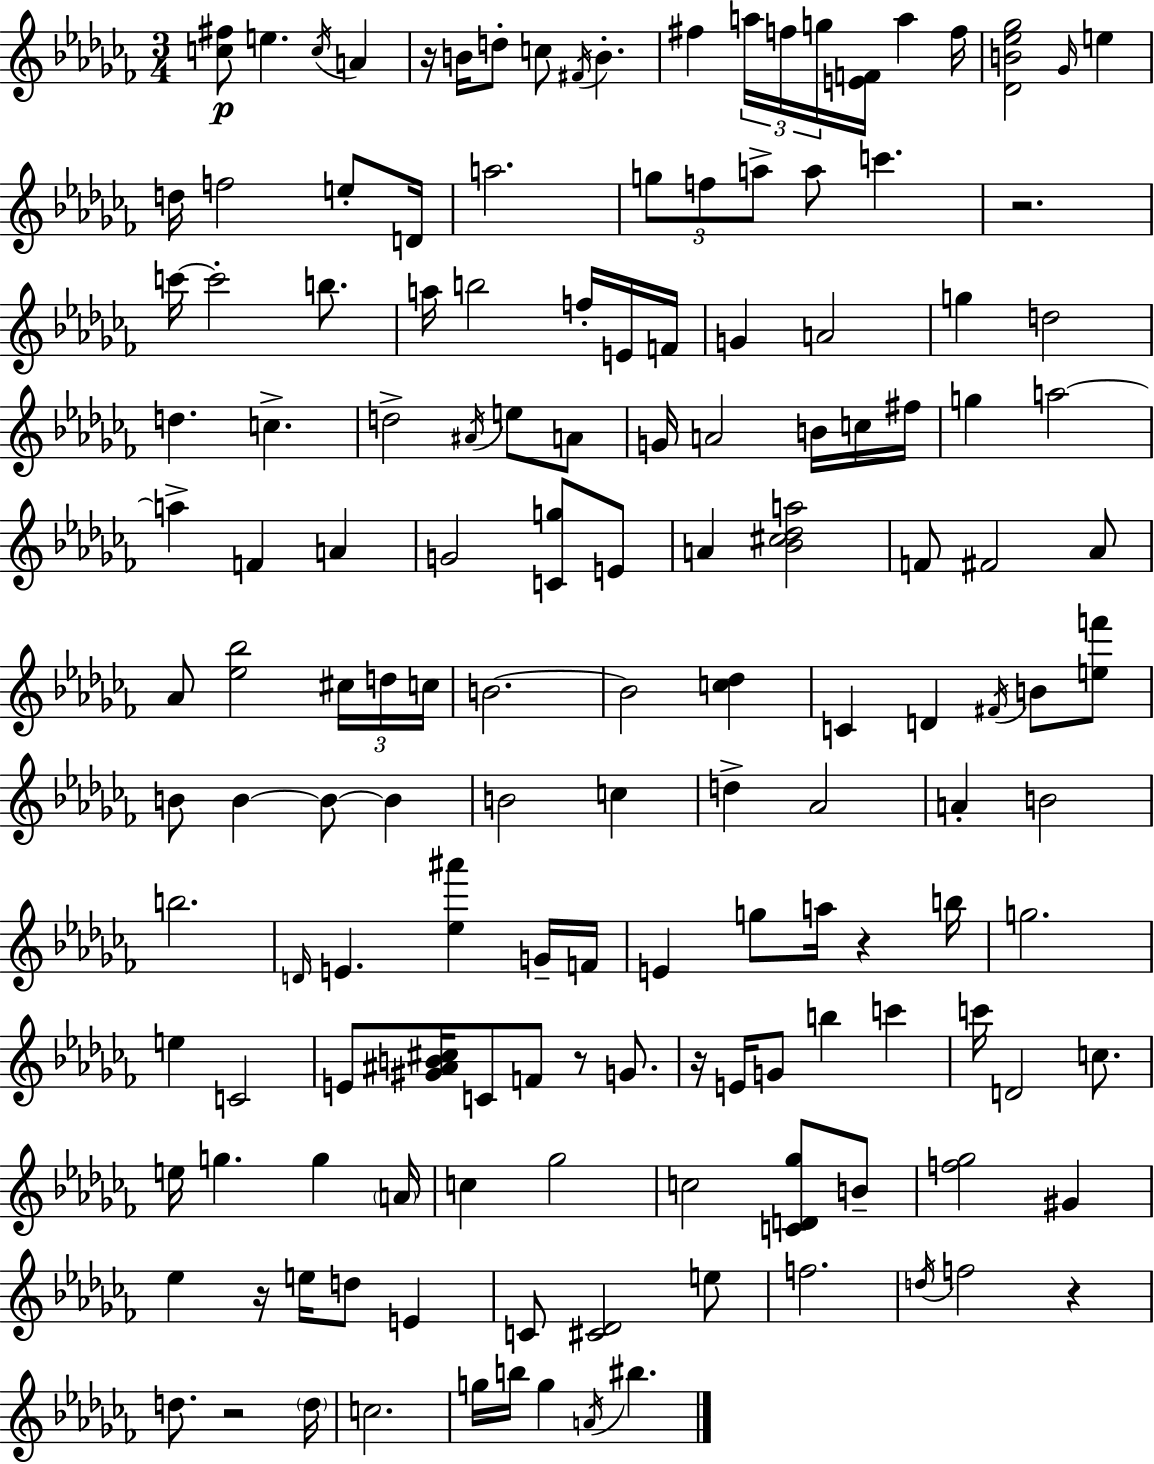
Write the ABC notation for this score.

X:1
T:
M:3/4
L:1/8
K:Abm
!p![=c^f] =e3 {/=c/2} =A2 | z/2 =B/2 .=d =c {/^F/2} .=B3 | ^f2 (3=a/2 =f/2 =g/2 [=E=F]/2 =a2 =f/2 | [D=Beg]4 {G/2} =e2 |
=d/2 =f4 .=e =D/2 | =a6 | (3=g =f !accent!=a =a =c'3 | z6 |
=c'/2- .=c'4 =b3/2 | =a/2 =b4 .=f/2 =E/2 =F/2 | =G2 =A4 | =g2 =d4 |
=d3 !accent!=c3 | !accent!=d4 {/^A/2} =e =A | =G/2 =A4 =B/2 =c/2 ^f/2 | =g2 =a4- |
!accent!=a2 =F2 =A2 | =G4 [=C=g] =E | =A2 [B^cd=a]4 | =F ^F4 A |
A [eb]4 (3^c/2 =d/2 =c/2 | =B6- | =B4 [=cd]2 | =C2 =D2 {/^F/2} =B [=e=f'] |
=B =B2- =B- =B2 | =B4 =c2 | !accent!=d2 A4 | .=A2 =B4 |
=b6 | {=D/2} =E3 [_e^a']2 !tenuto!=G/2 =F/2 | =E2 =g =a/2 z2 =b/2 | =g6 |
=e2 =C4 | =E [^G^A=B^c]/2 =C =F z =G3/2 | z/2 =E/2 =G =b2 =c'2 | =c'/2 =D4 =c3/2 |
=e/2 =g3 =g2 =A/2 | =c2 g4 | =c4 [=C=Dg] !tenuto!=B | [=fg]4 ^G2 |
e2 z/2 =e/2 =d =E2 | =C [^CD]4 =e | =f6 | {/=d/2} =f4 z2 |
=d3/2 z4 =d/2 | =c6 | =g/2 =b/2 =g2 {/=A/2} ^b3 |]